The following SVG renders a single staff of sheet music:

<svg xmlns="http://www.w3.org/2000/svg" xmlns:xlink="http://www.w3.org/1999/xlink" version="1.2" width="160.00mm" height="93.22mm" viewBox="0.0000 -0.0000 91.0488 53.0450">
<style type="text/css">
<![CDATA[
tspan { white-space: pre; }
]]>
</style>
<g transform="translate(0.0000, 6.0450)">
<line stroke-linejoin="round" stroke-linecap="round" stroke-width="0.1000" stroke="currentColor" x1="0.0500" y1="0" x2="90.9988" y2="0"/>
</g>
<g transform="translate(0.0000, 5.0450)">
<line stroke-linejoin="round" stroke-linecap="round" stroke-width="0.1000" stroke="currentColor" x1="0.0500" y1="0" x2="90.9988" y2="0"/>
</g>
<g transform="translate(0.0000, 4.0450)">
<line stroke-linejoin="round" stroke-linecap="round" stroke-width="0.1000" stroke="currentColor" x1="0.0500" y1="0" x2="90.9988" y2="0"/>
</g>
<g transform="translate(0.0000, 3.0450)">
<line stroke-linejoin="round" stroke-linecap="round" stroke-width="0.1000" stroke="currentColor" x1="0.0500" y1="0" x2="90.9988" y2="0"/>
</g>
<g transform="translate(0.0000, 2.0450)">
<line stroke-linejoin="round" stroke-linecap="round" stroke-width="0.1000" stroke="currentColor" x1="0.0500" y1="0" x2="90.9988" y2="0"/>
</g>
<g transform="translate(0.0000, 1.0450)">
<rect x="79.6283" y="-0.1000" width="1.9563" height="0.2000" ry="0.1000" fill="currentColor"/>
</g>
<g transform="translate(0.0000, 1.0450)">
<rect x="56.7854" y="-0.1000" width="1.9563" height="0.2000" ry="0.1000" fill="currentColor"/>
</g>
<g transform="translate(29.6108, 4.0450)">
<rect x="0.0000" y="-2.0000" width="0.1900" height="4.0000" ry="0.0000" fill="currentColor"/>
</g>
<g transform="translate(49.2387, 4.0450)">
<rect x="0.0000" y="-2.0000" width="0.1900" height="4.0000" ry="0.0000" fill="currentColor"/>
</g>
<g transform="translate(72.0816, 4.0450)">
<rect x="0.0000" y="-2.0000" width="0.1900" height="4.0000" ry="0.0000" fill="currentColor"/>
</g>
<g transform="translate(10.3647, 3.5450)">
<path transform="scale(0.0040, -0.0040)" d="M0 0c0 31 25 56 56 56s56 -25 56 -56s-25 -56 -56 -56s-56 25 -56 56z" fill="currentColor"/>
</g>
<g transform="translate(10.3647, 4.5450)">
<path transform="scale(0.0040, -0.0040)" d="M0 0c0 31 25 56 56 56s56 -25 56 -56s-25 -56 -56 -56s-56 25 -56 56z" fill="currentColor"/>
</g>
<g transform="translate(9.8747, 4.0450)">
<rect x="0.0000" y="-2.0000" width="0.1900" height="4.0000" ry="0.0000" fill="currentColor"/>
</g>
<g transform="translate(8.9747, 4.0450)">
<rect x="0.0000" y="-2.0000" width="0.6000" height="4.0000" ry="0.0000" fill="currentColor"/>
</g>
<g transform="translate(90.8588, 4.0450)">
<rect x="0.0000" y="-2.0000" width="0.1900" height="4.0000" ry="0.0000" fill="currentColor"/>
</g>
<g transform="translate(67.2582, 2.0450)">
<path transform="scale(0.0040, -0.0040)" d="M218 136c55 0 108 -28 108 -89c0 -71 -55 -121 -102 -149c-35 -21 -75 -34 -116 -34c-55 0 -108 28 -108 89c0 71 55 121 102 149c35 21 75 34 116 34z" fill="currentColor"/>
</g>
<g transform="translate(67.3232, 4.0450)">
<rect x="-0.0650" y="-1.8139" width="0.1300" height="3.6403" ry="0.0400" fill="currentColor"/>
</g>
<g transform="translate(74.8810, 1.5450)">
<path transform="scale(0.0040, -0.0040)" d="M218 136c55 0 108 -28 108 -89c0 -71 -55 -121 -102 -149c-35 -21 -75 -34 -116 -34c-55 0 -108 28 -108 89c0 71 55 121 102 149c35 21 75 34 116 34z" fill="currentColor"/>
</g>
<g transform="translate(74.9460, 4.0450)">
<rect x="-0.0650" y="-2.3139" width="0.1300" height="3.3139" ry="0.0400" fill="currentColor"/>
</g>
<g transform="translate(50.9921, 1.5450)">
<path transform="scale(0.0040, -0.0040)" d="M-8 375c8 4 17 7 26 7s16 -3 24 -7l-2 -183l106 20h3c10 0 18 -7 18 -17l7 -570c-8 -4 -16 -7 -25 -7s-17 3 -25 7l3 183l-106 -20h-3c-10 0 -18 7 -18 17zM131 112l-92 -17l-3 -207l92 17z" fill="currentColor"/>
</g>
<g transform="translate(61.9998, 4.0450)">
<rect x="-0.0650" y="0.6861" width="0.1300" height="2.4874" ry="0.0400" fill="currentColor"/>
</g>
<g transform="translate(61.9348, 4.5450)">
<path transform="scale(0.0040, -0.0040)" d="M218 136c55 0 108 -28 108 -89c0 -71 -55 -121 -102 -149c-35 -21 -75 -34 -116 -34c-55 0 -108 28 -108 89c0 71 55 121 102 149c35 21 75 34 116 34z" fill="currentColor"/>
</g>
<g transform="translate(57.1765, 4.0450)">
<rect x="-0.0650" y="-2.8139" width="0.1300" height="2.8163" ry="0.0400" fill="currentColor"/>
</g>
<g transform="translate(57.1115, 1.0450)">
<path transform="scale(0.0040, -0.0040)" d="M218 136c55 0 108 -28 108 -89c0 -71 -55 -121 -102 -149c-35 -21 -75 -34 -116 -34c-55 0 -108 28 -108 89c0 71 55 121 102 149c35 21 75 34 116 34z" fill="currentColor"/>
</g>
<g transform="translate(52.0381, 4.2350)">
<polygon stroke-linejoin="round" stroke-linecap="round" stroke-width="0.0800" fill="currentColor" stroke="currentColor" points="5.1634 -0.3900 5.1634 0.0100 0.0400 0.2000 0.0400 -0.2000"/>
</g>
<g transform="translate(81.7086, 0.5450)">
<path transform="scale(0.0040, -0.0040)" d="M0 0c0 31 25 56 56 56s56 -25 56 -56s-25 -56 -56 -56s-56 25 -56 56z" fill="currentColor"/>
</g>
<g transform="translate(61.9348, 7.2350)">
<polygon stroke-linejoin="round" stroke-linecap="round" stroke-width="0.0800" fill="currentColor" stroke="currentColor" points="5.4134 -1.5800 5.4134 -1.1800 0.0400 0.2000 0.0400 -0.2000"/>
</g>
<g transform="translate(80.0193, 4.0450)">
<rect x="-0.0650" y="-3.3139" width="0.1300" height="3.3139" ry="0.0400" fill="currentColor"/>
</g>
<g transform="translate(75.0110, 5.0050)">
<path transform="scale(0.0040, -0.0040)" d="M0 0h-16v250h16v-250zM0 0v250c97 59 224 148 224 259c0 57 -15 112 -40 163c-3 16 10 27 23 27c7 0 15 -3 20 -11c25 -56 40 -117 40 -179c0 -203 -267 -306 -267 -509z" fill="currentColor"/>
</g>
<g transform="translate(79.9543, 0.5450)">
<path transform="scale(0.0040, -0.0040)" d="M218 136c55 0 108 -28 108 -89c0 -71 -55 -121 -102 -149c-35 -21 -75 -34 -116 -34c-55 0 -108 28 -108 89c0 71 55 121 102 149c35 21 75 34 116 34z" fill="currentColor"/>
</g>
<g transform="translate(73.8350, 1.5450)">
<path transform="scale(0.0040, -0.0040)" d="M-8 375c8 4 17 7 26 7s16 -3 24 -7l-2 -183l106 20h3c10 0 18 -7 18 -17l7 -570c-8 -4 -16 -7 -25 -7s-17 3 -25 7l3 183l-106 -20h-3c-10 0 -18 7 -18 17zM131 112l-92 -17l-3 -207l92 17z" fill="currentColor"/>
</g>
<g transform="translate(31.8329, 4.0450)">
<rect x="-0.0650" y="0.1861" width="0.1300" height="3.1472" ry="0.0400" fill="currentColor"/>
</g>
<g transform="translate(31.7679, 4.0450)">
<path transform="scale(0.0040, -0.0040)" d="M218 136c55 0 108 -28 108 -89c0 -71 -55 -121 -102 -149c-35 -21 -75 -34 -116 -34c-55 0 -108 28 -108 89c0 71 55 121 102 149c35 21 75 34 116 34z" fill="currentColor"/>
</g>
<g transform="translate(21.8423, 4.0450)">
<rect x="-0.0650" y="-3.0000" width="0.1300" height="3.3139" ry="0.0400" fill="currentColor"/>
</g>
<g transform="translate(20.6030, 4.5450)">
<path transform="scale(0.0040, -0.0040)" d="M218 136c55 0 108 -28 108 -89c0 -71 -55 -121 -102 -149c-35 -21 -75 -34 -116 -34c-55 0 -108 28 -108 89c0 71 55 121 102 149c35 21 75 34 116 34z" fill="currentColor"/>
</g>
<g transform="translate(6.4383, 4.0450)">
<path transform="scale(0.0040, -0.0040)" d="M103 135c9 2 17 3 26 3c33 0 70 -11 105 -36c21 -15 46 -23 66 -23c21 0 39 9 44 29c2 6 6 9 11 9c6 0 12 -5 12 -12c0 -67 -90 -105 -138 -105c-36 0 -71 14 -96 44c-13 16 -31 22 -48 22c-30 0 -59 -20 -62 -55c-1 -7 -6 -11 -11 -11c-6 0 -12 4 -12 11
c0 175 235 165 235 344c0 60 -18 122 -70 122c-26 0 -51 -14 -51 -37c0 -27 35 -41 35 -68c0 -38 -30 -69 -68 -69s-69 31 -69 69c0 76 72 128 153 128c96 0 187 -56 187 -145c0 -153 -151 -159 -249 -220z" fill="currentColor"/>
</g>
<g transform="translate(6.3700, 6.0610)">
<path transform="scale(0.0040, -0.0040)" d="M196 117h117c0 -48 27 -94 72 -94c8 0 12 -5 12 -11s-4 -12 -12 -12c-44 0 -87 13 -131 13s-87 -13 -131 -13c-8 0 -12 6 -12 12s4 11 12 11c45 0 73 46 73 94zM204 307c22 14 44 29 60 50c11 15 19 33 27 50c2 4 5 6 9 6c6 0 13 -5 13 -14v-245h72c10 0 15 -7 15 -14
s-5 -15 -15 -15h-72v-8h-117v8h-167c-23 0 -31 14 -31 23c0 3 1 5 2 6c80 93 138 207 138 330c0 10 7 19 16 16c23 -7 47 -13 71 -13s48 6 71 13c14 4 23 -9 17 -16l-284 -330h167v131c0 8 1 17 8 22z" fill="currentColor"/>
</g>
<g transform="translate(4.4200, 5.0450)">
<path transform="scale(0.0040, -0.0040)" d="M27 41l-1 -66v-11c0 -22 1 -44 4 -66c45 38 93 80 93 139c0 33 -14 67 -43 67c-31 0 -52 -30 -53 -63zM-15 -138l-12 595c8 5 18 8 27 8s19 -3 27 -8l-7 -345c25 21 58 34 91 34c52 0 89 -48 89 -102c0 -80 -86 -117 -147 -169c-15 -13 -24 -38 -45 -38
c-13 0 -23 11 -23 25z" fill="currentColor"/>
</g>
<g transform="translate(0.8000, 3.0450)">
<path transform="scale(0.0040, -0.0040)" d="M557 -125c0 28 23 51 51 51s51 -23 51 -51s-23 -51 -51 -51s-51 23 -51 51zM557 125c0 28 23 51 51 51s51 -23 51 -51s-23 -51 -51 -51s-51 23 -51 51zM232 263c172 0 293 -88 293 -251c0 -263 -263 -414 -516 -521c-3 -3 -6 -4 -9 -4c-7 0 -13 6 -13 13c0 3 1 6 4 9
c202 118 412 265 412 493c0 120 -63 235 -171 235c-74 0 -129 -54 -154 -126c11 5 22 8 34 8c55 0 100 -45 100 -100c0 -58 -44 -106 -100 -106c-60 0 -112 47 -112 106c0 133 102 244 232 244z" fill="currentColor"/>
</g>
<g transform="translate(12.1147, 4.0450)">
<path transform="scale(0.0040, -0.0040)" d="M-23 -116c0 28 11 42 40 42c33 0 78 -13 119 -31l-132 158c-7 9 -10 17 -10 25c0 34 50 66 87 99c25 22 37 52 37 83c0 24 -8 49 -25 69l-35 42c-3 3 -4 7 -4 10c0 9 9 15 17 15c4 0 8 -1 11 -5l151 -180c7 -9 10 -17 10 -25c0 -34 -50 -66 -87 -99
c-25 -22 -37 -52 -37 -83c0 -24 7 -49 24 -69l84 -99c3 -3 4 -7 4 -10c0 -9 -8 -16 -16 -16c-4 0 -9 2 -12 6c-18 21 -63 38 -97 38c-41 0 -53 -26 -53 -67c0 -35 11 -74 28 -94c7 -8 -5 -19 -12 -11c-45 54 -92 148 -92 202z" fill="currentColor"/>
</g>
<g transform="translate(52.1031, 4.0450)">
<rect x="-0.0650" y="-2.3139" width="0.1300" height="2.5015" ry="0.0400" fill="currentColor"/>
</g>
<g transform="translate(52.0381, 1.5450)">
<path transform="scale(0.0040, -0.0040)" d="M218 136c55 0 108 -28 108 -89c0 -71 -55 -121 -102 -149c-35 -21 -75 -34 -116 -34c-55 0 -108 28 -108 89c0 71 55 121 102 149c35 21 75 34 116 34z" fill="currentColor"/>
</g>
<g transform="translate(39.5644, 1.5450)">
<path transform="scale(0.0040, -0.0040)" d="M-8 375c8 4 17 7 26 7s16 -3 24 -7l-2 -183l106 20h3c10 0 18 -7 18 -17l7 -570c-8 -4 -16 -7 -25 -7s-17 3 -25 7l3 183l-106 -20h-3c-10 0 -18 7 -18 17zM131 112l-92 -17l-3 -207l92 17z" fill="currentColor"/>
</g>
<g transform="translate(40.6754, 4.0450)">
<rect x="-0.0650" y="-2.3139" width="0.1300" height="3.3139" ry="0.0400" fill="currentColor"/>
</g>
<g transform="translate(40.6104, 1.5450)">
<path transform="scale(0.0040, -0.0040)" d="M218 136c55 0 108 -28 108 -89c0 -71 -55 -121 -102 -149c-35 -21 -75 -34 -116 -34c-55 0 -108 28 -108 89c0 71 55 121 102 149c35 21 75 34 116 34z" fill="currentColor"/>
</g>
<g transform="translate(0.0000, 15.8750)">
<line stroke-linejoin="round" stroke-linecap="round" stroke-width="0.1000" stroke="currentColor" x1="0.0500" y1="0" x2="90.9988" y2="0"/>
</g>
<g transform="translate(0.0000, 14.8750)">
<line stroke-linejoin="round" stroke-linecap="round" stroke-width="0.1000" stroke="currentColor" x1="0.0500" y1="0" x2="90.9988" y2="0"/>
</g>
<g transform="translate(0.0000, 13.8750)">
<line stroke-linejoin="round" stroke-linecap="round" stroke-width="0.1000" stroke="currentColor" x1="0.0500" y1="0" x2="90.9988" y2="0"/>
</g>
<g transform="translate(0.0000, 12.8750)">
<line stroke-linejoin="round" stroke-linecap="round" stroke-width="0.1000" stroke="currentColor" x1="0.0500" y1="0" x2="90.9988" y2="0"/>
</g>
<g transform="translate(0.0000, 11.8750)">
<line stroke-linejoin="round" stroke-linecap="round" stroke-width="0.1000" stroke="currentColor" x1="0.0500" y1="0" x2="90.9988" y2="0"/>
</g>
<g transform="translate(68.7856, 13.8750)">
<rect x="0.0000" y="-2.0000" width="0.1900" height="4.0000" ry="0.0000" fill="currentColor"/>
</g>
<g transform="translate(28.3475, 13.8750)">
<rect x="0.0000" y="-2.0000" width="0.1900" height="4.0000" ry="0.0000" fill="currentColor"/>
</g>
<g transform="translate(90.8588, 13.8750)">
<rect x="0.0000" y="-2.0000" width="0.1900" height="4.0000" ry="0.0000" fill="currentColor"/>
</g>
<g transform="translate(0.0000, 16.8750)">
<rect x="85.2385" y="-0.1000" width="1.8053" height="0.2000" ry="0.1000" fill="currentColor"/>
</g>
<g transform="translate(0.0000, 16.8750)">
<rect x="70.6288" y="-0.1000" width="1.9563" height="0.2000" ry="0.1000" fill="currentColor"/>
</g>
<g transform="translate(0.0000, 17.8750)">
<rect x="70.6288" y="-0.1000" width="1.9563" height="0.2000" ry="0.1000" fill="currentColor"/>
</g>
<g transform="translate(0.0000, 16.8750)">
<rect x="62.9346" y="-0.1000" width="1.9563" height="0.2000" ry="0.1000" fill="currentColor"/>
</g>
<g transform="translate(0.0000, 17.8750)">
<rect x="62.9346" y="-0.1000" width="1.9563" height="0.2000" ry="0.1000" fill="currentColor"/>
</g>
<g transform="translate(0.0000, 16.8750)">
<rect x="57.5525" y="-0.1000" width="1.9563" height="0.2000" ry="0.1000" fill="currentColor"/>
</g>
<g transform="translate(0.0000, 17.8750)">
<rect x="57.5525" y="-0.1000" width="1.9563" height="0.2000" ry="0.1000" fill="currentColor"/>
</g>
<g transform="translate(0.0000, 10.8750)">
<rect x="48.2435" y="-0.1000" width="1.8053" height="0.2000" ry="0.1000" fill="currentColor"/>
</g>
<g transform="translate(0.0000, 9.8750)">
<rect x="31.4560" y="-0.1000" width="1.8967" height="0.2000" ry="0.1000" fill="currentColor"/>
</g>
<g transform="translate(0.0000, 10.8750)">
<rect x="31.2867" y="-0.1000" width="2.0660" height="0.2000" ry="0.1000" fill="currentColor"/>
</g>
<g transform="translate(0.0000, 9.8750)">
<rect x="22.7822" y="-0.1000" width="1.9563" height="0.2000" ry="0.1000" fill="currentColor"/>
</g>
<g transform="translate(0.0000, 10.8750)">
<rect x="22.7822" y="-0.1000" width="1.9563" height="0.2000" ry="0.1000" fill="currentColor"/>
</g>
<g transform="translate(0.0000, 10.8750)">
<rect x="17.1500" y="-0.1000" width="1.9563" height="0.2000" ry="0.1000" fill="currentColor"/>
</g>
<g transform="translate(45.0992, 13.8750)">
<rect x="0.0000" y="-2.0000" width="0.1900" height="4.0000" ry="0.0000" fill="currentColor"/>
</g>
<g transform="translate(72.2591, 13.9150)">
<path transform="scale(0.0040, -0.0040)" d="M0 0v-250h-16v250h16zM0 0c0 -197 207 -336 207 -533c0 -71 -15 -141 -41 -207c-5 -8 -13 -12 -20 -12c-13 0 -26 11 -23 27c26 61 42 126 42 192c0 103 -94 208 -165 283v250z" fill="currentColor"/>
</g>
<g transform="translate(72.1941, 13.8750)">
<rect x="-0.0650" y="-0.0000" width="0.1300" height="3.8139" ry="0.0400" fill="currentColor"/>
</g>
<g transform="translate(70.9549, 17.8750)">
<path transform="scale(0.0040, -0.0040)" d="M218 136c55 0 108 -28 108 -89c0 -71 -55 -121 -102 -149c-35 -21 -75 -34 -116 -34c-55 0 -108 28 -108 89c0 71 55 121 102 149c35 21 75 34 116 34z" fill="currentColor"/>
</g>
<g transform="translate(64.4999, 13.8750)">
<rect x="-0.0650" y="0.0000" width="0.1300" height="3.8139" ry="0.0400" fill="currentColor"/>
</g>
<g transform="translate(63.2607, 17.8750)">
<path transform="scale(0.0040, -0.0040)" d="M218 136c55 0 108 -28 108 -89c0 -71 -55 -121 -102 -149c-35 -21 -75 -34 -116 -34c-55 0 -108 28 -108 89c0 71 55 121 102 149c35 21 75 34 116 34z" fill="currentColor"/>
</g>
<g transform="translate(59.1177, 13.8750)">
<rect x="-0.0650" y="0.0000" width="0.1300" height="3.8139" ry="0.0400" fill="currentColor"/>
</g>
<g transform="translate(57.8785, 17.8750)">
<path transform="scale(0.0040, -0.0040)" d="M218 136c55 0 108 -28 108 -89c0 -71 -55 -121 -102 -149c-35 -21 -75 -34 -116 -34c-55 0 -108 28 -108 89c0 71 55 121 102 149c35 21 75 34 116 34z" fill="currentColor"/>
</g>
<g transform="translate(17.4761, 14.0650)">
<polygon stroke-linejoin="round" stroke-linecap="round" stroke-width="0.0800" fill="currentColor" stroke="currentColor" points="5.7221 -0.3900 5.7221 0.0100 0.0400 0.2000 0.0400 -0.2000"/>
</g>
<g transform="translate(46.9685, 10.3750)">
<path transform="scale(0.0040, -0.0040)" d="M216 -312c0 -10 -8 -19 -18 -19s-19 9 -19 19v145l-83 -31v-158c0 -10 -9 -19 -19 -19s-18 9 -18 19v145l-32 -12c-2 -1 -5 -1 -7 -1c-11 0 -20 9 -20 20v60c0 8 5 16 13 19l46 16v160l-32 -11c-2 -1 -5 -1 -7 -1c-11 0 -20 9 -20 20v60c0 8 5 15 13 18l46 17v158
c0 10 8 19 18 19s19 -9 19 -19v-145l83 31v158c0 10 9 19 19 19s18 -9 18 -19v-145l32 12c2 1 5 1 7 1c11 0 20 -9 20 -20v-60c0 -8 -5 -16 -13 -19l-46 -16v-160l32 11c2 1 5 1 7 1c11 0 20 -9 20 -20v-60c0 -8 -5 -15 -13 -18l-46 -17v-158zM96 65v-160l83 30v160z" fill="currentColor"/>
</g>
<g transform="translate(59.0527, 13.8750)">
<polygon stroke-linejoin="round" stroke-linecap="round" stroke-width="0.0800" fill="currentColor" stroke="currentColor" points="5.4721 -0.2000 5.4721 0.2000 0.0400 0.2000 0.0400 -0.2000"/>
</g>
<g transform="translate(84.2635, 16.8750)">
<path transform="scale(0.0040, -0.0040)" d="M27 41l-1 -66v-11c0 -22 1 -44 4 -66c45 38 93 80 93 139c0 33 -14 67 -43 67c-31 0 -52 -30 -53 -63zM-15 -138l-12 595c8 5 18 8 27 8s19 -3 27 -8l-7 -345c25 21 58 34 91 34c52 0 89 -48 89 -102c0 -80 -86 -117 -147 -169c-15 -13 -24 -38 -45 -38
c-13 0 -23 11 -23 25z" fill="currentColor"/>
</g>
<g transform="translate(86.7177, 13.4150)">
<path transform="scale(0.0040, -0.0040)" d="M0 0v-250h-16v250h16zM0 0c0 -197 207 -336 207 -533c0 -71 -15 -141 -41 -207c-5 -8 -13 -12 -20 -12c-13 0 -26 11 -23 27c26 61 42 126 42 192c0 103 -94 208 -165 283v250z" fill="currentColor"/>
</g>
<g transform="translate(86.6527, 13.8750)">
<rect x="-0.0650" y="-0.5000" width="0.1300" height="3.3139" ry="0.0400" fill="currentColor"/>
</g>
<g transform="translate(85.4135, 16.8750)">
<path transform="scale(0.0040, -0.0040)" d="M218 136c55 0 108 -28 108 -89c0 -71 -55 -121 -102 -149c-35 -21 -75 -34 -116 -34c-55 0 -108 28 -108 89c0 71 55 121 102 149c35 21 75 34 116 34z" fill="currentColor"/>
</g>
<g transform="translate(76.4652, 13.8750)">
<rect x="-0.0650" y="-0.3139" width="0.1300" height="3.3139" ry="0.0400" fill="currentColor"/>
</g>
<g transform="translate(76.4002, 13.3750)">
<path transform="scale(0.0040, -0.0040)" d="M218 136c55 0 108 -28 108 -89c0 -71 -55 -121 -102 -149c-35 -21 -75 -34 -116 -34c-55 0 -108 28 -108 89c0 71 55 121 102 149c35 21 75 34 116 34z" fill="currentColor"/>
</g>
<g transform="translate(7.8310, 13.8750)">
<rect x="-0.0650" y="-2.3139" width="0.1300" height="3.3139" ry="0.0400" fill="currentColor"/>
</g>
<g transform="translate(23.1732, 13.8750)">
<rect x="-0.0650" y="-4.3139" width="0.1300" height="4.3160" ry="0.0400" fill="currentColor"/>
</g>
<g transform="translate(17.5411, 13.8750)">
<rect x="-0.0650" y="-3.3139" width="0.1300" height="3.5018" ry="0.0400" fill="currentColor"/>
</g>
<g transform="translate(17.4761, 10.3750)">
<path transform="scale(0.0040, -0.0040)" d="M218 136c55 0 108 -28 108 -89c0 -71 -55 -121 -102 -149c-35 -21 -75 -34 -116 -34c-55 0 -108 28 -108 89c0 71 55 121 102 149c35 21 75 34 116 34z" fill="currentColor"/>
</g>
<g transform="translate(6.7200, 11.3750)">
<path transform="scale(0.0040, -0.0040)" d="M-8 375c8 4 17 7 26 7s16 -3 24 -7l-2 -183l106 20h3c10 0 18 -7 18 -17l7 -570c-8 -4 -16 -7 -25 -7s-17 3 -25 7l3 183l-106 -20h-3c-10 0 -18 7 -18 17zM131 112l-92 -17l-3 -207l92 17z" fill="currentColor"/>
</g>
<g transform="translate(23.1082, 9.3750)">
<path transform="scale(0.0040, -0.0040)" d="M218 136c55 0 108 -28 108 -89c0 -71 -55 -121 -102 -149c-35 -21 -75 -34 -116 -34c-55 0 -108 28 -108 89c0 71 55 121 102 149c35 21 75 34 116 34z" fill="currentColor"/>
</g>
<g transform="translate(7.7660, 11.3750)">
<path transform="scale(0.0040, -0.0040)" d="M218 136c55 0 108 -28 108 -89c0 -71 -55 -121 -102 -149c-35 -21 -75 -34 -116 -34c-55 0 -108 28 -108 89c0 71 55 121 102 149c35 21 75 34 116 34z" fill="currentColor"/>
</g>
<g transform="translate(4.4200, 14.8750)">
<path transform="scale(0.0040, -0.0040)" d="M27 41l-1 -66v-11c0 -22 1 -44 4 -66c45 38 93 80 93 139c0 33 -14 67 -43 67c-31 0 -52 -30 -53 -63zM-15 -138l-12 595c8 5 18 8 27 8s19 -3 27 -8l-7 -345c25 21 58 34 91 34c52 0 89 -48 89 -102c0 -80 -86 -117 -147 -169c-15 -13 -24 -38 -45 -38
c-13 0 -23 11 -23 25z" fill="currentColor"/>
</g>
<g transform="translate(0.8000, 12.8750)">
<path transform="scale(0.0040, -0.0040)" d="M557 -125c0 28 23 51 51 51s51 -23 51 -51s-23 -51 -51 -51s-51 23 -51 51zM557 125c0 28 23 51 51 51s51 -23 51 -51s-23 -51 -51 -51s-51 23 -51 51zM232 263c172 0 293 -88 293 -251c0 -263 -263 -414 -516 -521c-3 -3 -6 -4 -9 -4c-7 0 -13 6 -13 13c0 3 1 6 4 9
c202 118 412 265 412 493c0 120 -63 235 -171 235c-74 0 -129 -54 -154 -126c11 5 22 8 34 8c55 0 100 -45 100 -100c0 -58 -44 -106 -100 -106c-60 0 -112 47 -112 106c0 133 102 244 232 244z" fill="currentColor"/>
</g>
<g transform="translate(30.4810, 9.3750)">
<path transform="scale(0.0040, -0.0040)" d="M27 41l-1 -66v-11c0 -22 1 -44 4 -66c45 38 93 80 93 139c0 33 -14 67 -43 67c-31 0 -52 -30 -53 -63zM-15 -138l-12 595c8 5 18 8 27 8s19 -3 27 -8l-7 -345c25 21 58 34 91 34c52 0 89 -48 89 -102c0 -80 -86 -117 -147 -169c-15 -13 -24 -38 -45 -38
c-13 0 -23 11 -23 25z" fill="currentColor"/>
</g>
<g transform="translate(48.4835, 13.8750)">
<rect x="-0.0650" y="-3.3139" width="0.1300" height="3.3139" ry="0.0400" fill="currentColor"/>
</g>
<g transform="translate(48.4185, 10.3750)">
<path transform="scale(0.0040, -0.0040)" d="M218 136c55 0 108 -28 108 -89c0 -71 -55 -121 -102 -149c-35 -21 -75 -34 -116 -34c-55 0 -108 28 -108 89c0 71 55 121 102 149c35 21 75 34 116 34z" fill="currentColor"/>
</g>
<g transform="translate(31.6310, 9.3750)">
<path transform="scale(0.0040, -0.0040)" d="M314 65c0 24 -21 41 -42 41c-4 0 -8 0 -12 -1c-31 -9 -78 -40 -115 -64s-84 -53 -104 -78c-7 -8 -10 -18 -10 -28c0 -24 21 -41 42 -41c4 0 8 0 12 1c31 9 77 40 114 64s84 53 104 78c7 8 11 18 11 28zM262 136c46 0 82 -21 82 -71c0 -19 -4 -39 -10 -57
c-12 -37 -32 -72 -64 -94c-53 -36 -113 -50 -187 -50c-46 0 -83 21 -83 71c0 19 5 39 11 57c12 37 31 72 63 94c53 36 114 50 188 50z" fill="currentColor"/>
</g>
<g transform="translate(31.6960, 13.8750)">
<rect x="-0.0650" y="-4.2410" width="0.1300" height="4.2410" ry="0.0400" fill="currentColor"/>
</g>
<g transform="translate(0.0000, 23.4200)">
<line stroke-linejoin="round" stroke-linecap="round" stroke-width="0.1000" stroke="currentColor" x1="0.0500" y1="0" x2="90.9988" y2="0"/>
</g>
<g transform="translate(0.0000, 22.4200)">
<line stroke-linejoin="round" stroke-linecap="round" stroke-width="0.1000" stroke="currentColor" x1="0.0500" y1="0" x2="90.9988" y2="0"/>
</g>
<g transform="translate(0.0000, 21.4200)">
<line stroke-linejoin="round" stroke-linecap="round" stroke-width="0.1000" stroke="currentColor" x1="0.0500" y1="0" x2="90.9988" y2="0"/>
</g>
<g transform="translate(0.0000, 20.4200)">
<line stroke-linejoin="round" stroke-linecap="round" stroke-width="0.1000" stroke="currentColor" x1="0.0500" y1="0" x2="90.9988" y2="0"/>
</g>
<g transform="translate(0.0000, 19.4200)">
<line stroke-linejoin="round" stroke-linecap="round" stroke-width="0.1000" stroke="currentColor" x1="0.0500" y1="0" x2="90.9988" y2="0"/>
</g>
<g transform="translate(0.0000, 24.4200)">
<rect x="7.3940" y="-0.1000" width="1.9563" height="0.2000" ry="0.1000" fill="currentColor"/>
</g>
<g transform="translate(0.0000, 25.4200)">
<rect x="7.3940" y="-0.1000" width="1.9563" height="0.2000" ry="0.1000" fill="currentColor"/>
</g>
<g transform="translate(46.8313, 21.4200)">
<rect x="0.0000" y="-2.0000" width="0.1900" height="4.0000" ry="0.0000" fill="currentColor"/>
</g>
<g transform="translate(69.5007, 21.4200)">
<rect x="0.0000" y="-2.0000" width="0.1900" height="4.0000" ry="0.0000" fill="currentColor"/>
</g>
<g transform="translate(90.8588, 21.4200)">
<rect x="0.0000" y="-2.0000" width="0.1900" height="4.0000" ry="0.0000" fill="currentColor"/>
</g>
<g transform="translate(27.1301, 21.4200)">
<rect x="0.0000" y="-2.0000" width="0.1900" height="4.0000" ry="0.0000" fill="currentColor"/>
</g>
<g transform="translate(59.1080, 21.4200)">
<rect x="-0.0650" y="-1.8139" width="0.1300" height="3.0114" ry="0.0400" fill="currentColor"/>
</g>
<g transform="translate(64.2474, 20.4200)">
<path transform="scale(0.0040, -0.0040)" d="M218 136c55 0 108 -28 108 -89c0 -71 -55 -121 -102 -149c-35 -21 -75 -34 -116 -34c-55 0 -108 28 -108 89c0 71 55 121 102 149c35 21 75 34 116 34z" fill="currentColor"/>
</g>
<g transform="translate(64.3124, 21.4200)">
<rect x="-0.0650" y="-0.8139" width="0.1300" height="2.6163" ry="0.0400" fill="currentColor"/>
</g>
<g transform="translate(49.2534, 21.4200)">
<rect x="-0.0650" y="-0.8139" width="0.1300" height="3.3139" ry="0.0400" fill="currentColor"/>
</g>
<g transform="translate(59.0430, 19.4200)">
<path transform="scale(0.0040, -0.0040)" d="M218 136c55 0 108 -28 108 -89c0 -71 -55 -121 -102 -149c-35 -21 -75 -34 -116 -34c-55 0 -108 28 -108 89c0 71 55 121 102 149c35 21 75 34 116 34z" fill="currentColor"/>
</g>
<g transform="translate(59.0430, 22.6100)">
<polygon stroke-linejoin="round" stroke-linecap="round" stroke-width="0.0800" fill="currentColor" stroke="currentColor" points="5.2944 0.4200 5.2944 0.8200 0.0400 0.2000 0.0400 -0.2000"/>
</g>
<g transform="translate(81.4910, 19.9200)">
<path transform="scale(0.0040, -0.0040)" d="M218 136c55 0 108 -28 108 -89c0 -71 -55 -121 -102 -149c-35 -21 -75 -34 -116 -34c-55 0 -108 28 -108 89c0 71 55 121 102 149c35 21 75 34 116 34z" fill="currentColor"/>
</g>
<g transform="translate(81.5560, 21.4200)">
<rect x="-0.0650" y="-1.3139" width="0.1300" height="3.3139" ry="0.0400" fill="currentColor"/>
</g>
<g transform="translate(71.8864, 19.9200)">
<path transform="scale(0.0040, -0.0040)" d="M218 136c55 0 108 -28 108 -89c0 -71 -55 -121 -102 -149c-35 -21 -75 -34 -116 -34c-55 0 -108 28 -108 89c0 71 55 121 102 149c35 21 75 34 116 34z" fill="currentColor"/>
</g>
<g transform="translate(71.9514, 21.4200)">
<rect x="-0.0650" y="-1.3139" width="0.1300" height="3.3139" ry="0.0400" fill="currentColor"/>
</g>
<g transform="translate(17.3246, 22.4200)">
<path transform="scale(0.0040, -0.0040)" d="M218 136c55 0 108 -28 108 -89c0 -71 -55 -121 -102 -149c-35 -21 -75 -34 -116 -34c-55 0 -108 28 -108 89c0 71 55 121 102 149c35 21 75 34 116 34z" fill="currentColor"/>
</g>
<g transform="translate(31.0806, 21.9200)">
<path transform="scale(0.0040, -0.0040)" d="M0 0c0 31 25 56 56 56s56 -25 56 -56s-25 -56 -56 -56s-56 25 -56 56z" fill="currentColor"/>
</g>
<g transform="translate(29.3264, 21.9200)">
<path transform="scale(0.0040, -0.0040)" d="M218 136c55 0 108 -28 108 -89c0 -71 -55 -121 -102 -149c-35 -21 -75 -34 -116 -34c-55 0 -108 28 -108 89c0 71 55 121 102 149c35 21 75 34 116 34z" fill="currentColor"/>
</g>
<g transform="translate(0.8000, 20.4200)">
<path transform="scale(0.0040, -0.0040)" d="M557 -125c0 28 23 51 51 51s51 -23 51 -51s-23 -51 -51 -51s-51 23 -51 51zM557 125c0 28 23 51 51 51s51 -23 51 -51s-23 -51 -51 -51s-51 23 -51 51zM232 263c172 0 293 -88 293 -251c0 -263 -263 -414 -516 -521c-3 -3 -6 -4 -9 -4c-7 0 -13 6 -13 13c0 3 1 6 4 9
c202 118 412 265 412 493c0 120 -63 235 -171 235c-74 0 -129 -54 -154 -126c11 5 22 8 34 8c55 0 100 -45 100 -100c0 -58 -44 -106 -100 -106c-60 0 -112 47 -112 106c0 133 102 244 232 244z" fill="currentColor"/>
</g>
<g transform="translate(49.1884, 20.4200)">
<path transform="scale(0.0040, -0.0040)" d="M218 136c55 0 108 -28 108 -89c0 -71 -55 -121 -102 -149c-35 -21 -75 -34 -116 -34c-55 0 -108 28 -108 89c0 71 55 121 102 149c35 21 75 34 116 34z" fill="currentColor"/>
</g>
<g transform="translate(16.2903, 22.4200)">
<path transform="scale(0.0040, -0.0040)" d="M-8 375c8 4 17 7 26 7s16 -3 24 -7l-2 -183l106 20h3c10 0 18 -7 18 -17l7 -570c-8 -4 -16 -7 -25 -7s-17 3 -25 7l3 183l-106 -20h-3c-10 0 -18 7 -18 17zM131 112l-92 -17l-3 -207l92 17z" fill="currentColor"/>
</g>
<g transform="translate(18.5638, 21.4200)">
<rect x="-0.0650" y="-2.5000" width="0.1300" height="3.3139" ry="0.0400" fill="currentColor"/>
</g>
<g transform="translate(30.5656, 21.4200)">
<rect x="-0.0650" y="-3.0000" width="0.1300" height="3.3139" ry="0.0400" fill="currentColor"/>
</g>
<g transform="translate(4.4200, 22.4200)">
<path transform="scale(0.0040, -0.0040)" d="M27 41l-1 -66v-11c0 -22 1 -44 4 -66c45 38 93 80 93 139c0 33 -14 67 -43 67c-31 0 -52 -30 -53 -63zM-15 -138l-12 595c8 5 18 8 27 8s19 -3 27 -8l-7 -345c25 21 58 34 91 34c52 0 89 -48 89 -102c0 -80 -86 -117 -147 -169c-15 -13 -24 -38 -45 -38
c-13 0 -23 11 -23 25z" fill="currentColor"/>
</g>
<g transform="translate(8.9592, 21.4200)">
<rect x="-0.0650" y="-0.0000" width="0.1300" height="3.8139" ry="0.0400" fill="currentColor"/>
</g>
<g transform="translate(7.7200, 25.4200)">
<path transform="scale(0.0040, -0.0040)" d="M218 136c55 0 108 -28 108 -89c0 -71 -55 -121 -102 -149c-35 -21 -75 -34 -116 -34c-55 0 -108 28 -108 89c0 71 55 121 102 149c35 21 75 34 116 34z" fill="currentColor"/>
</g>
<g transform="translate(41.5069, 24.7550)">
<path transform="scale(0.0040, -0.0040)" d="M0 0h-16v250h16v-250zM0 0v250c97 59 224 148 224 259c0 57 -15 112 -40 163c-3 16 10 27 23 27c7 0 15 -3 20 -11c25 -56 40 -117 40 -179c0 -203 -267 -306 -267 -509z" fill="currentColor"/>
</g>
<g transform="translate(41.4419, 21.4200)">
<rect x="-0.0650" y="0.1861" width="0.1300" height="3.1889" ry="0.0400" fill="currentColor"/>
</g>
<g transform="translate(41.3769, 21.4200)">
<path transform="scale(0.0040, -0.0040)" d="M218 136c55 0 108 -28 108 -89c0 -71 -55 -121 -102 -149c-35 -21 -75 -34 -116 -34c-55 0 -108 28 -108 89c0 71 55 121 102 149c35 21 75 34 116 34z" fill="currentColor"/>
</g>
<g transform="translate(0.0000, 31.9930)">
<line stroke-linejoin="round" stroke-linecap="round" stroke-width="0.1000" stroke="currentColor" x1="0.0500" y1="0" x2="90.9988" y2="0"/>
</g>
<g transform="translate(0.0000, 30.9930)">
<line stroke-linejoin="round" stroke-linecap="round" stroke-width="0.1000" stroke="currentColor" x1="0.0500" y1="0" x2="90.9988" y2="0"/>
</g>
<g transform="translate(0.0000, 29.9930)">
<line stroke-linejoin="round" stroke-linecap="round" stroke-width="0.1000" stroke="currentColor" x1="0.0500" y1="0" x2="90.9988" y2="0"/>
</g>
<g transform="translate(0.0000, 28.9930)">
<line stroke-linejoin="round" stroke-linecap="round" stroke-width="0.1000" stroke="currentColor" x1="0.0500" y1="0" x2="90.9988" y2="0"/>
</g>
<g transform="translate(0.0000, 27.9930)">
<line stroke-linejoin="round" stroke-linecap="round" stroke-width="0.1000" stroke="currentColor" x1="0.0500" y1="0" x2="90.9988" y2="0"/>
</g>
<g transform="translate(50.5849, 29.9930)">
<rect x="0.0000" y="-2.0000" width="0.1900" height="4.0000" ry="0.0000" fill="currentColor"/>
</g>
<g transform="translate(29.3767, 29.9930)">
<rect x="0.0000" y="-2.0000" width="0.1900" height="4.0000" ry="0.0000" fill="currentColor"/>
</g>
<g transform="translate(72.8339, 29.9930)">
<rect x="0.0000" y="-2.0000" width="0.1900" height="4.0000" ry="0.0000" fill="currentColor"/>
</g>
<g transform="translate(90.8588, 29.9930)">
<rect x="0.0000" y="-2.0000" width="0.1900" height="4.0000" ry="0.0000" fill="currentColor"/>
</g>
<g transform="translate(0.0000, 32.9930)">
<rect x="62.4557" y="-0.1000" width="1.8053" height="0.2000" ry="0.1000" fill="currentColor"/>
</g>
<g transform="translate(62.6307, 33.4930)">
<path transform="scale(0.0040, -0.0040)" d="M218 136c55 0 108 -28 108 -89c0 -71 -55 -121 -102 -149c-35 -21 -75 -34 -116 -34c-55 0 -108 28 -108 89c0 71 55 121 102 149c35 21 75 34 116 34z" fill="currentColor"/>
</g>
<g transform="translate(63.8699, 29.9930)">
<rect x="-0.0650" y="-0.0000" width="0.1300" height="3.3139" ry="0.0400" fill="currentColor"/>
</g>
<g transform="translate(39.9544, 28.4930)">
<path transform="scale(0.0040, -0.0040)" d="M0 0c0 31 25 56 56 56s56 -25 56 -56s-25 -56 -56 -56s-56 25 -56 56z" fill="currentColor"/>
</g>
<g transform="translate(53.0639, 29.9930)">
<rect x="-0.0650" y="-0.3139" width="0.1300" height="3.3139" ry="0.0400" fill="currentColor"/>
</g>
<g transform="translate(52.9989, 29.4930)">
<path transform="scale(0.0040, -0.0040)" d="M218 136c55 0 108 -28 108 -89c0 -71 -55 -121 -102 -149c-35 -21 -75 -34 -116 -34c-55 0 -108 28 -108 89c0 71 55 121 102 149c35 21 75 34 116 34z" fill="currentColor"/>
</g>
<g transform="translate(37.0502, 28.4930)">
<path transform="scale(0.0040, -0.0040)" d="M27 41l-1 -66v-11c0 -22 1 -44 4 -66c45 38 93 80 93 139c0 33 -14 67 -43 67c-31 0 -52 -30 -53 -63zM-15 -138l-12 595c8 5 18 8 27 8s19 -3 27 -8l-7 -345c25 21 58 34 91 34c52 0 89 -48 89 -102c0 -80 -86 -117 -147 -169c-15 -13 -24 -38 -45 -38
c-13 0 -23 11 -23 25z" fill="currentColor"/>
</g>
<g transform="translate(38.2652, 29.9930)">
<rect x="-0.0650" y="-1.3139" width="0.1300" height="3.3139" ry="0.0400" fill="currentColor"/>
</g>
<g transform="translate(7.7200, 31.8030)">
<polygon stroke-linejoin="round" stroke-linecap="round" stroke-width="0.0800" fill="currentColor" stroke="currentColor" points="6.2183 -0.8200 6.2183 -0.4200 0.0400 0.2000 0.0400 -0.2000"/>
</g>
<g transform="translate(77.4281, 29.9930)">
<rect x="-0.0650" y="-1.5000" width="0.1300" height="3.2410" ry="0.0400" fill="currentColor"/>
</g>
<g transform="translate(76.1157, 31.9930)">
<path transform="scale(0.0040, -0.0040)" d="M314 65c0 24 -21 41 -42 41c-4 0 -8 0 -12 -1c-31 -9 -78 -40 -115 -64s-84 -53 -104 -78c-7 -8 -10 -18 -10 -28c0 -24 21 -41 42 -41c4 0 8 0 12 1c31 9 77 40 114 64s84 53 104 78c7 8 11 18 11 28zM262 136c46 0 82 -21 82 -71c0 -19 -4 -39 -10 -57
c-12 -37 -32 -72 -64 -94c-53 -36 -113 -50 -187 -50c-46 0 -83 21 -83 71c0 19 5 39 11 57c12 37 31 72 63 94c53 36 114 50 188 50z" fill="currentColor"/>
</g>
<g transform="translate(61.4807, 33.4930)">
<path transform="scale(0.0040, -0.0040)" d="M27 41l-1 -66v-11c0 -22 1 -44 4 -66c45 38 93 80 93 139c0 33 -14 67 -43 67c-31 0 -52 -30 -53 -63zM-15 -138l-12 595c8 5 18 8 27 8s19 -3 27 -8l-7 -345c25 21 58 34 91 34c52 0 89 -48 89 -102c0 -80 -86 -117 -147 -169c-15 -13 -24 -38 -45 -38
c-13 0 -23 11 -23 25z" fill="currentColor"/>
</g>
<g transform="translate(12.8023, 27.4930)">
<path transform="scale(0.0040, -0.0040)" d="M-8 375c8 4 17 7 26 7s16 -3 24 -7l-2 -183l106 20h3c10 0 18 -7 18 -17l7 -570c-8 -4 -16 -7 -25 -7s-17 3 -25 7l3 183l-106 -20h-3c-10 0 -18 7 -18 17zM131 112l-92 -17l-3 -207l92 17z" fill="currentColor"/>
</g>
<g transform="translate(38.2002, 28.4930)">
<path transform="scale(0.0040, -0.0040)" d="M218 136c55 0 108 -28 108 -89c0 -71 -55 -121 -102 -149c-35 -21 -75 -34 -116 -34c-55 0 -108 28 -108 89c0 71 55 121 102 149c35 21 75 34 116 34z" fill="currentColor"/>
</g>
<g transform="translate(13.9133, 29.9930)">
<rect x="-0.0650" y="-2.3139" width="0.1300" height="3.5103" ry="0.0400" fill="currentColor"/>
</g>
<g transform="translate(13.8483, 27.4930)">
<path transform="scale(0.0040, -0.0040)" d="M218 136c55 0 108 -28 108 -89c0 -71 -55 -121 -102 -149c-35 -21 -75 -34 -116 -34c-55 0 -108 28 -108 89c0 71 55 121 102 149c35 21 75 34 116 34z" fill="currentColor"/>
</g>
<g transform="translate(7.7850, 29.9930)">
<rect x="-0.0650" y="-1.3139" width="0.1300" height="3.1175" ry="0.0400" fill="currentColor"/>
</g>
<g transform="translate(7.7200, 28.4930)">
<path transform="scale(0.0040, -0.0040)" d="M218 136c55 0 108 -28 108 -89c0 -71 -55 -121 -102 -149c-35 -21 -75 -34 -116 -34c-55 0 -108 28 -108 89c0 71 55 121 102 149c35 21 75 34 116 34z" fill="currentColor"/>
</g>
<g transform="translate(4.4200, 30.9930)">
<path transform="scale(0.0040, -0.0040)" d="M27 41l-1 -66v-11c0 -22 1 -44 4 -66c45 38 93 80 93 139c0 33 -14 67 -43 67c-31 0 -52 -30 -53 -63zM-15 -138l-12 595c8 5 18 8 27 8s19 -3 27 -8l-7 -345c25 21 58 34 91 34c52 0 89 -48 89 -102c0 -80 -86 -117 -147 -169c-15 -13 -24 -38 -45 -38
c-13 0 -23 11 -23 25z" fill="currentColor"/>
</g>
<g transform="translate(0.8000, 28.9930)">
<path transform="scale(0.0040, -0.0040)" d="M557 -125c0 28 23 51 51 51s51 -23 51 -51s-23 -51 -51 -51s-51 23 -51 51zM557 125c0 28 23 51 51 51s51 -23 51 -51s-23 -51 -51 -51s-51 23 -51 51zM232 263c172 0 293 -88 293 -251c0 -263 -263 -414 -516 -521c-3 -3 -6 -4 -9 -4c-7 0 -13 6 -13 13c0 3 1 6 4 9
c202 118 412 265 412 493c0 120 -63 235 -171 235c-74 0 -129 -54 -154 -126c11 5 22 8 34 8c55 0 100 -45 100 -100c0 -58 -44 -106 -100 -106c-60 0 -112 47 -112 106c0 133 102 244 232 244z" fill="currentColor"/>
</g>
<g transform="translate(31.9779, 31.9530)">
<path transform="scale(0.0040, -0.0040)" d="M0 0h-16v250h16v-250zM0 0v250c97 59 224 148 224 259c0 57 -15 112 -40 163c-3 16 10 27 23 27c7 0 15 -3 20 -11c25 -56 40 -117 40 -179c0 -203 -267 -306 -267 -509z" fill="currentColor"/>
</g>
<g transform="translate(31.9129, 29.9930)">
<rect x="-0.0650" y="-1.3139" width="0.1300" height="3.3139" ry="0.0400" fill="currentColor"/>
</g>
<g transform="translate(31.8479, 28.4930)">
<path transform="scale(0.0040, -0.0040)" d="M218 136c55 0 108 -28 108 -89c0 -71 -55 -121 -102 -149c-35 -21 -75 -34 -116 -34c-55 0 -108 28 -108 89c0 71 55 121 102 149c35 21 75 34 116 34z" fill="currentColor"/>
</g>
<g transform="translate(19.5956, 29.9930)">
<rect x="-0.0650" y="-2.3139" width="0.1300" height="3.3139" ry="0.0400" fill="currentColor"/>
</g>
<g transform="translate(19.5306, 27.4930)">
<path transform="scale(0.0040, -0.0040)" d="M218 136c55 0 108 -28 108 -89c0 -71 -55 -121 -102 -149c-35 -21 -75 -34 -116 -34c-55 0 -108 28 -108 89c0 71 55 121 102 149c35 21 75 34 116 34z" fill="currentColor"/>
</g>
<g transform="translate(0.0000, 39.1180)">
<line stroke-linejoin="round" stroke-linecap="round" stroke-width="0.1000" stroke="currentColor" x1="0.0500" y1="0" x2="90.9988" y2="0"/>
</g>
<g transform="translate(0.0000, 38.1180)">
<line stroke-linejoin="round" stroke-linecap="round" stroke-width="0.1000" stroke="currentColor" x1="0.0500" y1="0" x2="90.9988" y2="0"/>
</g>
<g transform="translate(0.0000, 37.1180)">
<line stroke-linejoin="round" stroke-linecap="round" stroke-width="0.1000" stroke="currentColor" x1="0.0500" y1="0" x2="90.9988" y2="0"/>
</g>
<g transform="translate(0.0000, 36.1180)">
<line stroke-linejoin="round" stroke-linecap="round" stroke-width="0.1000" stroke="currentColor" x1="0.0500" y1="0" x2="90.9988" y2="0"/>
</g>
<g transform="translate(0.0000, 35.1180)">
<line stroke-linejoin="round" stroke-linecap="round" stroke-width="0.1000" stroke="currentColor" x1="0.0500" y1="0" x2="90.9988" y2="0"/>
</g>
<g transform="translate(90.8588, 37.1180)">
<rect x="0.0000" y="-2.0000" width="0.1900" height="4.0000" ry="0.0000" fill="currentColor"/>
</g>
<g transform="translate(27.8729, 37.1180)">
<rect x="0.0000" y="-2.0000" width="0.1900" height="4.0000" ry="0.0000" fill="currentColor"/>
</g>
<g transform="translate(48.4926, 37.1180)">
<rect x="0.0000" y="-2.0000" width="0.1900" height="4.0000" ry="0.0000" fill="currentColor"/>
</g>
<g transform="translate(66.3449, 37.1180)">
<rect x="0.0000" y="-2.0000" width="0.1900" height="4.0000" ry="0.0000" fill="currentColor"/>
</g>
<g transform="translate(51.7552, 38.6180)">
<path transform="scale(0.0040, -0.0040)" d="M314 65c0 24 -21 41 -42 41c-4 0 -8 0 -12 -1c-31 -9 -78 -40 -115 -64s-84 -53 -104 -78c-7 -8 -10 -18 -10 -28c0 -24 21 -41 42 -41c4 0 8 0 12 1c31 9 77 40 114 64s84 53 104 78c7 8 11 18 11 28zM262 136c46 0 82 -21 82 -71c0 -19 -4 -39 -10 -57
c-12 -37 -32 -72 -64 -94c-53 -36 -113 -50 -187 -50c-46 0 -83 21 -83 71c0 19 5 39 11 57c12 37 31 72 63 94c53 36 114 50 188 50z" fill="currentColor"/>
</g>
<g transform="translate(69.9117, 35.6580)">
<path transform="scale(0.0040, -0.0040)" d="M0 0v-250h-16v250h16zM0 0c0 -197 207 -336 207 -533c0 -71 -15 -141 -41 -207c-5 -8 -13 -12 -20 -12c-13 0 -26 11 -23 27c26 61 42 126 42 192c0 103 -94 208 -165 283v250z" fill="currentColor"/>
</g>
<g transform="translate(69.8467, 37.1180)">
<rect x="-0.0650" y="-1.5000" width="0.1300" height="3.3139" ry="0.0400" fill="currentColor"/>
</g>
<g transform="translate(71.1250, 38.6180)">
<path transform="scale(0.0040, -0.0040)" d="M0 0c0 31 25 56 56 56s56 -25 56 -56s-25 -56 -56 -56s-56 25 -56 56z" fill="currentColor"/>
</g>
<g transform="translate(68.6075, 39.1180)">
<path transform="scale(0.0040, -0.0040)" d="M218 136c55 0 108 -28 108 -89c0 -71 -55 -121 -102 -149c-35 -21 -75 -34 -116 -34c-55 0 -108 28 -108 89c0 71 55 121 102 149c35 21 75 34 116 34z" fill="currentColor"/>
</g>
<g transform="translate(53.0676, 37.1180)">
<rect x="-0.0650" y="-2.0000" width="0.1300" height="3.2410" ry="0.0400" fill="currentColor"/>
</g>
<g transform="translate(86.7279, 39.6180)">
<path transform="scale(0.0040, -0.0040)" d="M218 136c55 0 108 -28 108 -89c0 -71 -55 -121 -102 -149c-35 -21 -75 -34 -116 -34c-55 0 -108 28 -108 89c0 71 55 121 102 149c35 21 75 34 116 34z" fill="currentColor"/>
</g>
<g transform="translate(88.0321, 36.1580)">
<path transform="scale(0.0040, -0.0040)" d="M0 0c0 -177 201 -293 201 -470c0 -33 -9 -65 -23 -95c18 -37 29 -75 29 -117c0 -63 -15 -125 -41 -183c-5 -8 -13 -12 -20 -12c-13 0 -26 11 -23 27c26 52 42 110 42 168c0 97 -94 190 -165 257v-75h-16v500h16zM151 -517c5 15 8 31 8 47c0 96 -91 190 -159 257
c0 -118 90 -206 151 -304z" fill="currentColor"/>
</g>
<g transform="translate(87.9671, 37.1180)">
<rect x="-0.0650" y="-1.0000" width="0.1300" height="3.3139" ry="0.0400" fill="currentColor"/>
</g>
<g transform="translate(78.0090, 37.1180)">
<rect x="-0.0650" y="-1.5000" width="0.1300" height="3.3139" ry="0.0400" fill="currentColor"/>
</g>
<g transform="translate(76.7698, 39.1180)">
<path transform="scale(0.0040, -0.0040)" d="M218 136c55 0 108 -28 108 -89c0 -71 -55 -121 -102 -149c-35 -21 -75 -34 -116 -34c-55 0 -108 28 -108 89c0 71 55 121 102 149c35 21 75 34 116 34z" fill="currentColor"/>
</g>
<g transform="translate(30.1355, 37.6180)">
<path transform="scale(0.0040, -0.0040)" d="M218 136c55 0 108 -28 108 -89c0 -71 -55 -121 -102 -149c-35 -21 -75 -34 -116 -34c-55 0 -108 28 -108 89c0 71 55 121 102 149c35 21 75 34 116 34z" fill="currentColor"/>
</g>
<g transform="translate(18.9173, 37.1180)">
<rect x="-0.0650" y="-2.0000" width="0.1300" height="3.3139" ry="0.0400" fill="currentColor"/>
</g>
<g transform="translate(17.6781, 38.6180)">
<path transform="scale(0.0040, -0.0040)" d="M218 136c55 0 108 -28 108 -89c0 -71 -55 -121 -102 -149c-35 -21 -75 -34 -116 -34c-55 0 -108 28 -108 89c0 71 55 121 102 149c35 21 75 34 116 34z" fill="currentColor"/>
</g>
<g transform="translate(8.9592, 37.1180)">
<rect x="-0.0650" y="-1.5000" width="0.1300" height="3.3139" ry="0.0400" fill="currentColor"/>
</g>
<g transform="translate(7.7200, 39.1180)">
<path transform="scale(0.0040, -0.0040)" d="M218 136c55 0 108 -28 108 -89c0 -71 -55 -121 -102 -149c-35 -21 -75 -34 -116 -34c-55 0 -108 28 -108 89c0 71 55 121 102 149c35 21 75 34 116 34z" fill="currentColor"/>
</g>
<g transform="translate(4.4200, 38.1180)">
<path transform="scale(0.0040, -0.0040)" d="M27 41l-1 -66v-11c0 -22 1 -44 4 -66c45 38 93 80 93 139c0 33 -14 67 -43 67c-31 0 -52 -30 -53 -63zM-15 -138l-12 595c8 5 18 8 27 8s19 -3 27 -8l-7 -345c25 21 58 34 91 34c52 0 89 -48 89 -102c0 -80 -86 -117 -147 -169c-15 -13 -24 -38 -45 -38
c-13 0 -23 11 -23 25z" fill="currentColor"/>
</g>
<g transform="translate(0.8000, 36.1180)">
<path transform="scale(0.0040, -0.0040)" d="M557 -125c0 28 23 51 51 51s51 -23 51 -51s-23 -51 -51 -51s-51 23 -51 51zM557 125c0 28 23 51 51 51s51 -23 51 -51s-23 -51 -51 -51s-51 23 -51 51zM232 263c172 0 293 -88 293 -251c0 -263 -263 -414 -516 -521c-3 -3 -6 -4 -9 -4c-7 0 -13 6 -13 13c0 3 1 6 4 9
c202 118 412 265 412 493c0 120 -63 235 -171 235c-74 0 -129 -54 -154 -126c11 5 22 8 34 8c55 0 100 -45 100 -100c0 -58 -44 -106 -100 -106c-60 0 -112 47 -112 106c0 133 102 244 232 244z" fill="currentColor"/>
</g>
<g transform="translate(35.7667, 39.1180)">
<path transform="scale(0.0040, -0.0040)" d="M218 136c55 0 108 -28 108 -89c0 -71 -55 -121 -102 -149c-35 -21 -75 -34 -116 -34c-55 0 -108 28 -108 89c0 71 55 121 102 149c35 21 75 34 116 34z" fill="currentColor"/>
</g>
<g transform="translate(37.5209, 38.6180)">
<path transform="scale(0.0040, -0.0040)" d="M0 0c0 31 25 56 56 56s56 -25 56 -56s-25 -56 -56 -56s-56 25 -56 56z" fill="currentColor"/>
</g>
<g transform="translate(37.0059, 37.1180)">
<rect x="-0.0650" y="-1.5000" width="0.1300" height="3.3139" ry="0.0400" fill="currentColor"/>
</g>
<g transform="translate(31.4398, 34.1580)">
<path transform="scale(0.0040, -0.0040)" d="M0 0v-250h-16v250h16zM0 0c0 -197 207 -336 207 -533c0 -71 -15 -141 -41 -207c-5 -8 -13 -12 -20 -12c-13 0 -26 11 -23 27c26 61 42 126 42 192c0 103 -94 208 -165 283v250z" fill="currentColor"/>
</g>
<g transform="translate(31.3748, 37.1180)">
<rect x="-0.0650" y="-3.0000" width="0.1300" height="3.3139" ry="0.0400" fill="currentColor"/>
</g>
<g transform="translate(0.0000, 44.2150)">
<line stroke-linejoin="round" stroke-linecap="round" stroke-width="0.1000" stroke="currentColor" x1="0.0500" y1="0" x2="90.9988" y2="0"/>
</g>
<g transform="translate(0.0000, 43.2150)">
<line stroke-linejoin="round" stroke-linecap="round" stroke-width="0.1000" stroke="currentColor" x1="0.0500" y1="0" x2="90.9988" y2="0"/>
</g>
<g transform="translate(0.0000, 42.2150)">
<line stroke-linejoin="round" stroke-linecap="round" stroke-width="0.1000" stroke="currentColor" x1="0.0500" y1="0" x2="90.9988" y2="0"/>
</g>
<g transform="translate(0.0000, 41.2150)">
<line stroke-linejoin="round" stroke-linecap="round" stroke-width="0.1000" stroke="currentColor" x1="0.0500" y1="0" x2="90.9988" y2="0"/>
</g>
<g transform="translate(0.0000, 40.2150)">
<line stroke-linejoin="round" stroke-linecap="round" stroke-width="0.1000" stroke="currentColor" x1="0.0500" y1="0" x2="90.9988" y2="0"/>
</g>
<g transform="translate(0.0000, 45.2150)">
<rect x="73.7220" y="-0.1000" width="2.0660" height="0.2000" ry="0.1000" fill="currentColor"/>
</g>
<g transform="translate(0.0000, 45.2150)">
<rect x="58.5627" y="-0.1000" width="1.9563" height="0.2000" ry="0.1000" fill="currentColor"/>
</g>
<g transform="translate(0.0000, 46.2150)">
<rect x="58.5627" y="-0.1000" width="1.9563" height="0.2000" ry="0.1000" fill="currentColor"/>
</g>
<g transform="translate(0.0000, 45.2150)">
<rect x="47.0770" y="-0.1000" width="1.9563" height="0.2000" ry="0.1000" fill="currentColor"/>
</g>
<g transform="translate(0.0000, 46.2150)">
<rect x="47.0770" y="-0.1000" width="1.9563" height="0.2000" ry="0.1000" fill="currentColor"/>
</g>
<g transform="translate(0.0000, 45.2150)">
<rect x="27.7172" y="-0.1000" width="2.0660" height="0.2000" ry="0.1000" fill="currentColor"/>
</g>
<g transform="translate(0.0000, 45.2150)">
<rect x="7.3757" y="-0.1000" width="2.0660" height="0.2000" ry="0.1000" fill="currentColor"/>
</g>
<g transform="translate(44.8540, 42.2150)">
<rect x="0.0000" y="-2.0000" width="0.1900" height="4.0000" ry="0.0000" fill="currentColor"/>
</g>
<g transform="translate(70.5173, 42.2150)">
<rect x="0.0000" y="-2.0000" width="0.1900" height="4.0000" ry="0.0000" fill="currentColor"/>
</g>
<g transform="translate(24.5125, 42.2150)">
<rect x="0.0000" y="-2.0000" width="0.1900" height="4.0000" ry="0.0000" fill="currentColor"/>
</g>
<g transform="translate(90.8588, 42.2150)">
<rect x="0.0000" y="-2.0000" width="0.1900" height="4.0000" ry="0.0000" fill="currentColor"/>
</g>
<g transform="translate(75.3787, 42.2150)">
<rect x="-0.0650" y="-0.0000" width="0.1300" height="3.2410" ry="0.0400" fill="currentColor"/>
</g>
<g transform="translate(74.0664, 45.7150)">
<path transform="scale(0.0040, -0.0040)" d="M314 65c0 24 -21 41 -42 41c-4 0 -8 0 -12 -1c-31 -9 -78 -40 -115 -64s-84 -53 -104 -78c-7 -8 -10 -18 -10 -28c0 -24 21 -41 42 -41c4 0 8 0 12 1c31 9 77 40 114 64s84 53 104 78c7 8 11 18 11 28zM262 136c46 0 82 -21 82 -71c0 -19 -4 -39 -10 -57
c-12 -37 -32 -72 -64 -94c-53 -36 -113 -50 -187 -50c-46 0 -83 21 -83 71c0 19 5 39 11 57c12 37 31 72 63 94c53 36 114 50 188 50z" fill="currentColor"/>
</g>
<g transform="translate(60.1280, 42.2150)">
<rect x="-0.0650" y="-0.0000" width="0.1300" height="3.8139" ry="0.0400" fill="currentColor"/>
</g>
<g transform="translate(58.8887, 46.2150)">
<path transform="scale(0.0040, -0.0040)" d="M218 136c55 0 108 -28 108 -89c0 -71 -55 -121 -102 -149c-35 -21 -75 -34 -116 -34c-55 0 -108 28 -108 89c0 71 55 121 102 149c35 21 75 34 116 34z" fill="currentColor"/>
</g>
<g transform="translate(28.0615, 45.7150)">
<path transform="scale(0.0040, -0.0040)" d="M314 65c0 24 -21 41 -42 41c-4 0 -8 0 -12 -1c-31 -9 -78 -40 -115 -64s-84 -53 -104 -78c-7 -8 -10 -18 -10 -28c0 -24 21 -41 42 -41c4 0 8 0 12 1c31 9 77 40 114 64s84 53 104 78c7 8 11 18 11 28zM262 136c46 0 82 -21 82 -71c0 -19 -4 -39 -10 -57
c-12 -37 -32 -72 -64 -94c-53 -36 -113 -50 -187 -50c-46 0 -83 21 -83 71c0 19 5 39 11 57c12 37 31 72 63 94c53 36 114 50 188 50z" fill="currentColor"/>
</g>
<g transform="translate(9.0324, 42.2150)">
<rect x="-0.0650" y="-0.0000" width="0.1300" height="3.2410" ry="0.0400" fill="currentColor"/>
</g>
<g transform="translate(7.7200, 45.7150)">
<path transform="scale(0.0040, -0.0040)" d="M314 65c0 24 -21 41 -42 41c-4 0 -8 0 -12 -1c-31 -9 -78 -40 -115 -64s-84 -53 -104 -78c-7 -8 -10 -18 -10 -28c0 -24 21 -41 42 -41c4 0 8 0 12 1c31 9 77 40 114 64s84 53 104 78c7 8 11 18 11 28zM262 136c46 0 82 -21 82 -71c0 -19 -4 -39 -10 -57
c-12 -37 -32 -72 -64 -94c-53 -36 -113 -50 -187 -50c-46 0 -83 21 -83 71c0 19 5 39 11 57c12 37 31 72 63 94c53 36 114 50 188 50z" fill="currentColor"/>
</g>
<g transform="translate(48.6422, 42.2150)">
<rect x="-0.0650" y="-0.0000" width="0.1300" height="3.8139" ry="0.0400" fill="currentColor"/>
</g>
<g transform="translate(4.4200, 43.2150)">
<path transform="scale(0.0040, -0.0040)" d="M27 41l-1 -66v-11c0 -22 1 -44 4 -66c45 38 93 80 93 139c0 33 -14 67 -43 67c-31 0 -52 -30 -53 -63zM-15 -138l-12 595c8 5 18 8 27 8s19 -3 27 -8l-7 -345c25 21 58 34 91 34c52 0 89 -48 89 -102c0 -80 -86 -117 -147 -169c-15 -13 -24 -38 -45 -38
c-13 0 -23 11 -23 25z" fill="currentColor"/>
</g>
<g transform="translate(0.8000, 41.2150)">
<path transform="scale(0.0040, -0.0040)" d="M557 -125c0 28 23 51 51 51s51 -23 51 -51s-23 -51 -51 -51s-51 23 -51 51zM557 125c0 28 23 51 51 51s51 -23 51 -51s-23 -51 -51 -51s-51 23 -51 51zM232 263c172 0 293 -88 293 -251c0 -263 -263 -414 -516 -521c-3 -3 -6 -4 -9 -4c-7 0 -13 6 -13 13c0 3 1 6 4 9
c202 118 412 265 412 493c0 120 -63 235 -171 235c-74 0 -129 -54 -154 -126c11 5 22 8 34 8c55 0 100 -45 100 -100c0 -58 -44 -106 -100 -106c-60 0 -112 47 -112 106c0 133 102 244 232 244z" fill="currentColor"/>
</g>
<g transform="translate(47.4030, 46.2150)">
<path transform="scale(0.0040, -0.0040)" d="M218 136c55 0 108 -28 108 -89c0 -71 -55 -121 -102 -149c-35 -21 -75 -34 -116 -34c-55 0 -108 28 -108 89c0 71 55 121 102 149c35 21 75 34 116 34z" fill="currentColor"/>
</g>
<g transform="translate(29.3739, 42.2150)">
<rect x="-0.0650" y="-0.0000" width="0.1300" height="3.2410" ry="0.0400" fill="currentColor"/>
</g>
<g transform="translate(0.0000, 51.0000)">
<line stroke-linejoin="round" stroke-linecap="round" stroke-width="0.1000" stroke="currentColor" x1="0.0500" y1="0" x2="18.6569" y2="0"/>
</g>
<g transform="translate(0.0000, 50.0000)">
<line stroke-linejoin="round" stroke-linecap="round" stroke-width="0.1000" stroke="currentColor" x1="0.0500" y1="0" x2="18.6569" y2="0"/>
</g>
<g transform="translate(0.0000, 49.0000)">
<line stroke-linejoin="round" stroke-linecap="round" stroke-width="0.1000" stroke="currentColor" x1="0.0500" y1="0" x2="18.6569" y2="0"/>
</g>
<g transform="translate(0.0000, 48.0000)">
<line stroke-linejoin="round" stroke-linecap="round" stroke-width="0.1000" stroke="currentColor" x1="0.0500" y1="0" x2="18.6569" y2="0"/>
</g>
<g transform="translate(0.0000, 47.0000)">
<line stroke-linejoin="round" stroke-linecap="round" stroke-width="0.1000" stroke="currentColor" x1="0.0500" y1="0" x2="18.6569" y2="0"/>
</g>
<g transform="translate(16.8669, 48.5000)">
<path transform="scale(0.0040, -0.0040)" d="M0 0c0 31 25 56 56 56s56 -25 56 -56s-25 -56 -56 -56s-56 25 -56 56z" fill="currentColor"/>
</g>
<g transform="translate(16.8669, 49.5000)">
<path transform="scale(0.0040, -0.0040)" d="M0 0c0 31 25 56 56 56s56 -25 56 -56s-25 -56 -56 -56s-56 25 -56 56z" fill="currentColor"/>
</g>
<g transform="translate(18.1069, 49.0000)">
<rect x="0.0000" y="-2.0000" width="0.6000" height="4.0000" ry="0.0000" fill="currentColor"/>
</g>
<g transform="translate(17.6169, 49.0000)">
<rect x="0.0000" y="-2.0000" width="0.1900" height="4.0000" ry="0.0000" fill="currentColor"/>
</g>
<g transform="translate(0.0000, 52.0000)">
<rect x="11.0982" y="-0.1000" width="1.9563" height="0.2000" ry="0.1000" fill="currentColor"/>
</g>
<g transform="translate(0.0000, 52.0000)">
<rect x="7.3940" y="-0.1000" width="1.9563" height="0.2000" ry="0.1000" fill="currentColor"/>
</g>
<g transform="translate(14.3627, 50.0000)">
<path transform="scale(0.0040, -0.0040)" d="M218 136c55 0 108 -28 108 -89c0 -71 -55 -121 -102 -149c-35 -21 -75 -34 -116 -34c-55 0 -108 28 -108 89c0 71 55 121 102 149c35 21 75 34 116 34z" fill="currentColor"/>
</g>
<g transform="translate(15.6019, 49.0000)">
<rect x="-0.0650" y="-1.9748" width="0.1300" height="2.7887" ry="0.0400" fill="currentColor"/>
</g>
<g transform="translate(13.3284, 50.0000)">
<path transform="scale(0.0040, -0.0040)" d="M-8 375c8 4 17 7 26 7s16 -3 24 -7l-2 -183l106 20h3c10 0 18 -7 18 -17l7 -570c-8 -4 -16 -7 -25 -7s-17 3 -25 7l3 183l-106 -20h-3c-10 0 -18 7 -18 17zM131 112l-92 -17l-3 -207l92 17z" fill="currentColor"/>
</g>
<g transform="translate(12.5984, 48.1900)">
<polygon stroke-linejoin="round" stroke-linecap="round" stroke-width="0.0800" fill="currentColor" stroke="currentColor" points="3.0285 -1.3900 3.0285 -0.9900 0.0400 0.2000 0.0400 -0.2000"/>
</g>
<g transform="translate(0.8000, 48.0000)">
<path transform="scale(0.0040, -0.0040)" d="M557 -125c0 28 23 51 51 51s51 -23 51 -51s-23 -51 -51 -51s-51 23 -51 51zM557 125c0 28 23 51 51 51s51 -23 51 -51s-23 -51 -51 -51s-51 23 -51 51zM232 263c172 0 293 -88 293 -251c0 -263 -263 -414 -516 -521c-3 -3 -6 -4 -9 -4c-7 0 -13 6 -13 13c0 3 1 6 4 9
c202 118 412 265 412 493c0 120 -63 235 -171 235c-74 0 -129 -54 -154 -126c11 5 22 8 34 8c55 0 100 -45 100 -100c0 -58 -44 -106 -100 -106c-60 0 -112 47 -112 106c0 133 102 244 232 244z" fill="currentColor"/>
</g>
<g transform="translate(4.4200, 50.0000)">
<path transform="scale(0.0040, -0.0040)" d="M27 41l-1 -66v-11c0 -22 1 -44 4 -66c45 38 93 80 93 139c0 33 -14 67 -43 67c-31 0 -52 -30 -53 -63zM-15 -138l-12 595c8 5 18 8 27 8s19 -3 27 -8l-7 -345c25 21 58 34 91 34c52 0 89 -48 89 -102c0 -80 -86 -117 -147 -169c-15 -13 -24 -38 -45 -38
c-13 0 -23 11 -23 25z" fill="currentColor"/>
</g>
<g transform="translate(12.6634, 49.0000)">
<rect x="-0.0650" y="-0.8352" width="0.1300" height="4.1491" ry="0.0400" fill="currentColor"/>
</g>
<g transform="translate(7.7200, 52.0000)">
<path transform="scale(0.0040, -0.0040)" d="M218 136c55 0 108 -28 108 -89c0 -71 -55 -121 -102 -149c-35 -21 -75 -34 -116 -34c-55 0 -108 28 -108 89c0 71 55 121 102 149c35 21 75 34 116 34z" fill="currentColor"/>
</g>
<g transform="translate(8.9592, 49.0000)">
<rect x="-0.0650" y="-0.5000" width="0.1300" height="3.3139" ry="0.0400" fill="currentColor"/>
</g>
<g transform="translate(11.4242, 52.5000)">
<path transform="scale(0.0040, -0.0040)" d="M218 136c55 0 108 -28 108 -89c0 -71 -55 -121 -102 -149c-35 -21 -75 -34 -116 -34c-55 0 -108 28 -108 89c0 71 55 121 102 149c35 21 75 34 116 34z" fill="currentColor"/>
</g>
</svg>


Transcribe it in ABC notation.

X:1
T:
M:2/4
L:1/8
K:F clef=bass
|: z2 C,2 | D,2 =B,2 | =B, C C, A, | =B, D3 |
=B,2 D F | _F4 | ^D2 C,, C,, | C,, E,2 _E,, |
C,,2 =B,,2 | C,3 D, | F,2 A, F, | G,2 G,2 |
G, =B, =B,2 | G, _G,3 | E,2 _D,,2 | G,,4 |
G,,2 A,,2 | C, G,,3 | A,,4 | G,,3/2 G,,2 F,,/2 |
D,,4 | D,,4 | C,,2 C,,2 | D,,4 |
E,,2 D,, =B,, :|